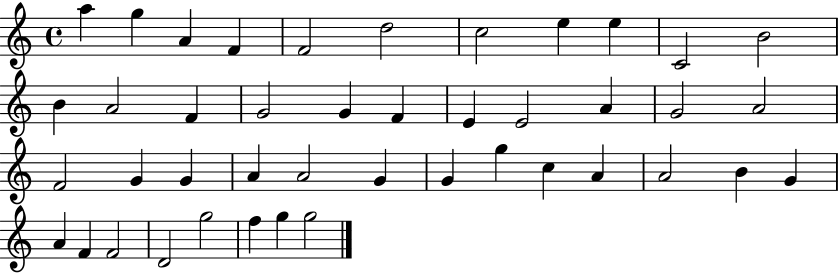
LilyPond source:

{
  \clef treble
  \time 4/4
  \defaultTimeSignature
  \key c \major
  a''4 g''4 a'4 f'4 | f'2 d''2 | c''2 e''4 e''4 | c'2 b'2 | \break b'4 a'2 f'4 | g'2 g'4 f'4 | e'4 e'2 a'4 | g'2 a'2 | \break f'2 g'4 g'4 | a'4 a'2 g'4 | g'4 g''4 c''4 a'4 | a'2 b'4 g'4 | \break a'4 f'4 f'2 | d'2 g''2 | f''4 g''4 g''2 | \bar "|."
}